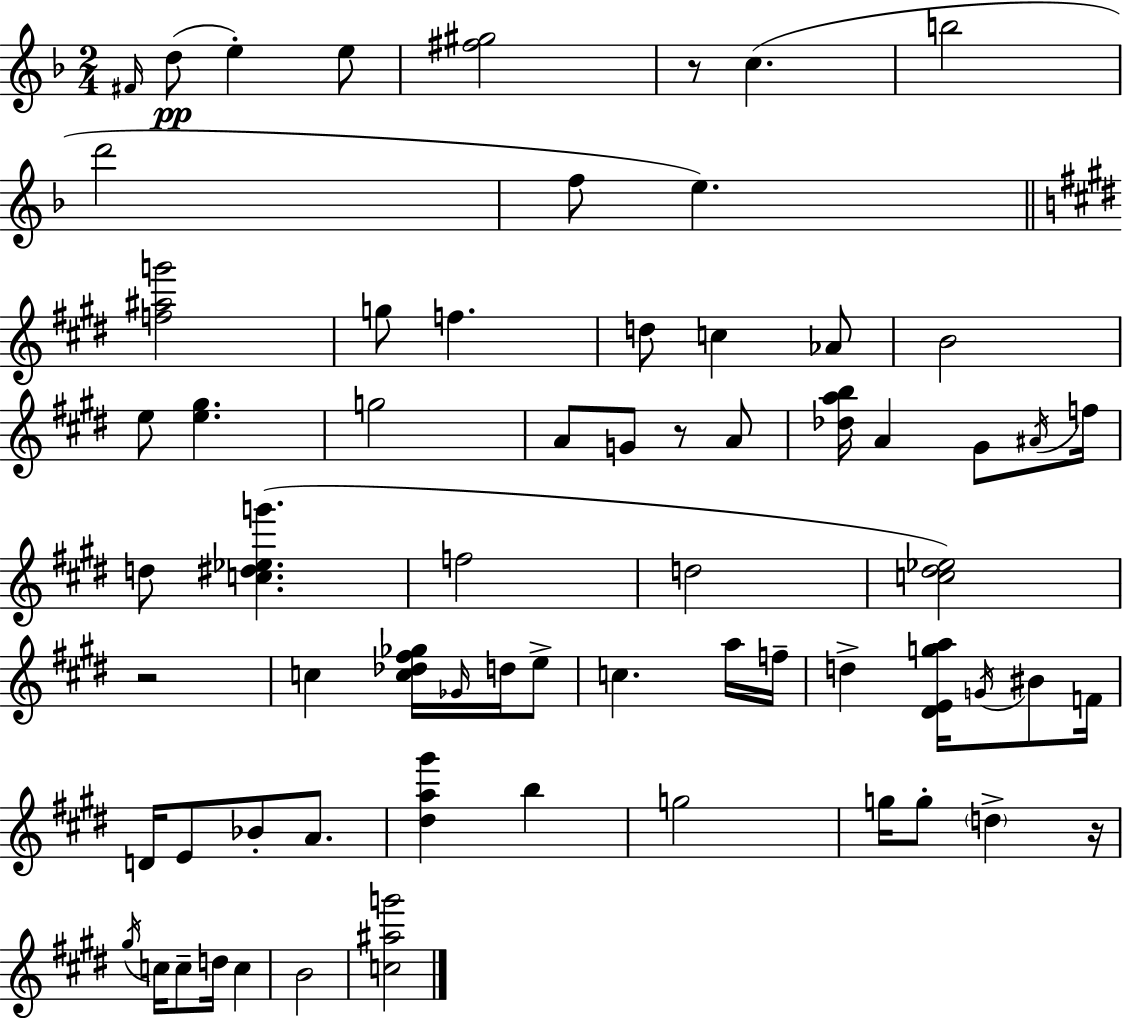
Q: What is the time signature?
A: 2/4